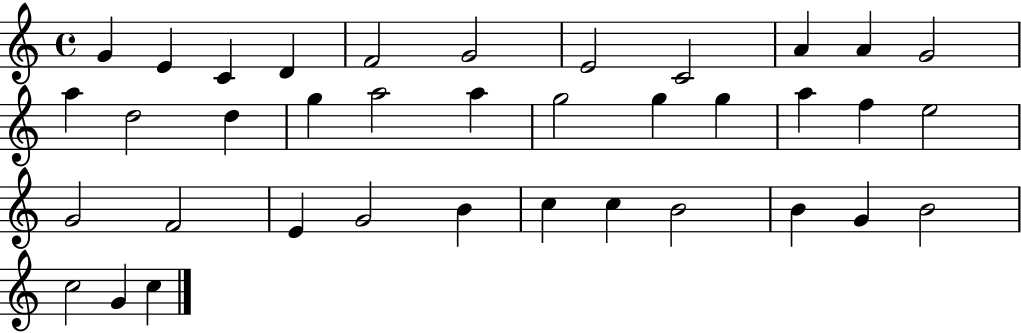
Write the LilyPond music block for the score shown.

{
  \clef treble
  \time 4/4
  \defaultTimeSignature
  \key c \major
  g'4 e'4 c'4 d'4 | f'2 g'2 | e'2 c'2 | a'4 a'4 g'2 | \break a''4 d''2 d''4 | g''4 a''2 a''4 | g''2 g''4 g''4 | a''4 f''4 e''2 | \break g'2 f'2 | e'4 g'2 b'4 | c''4 c''4 b'2 | b'4 g'4 b'2 | \break c''2 g'4 c''4 | \bar "|."
}